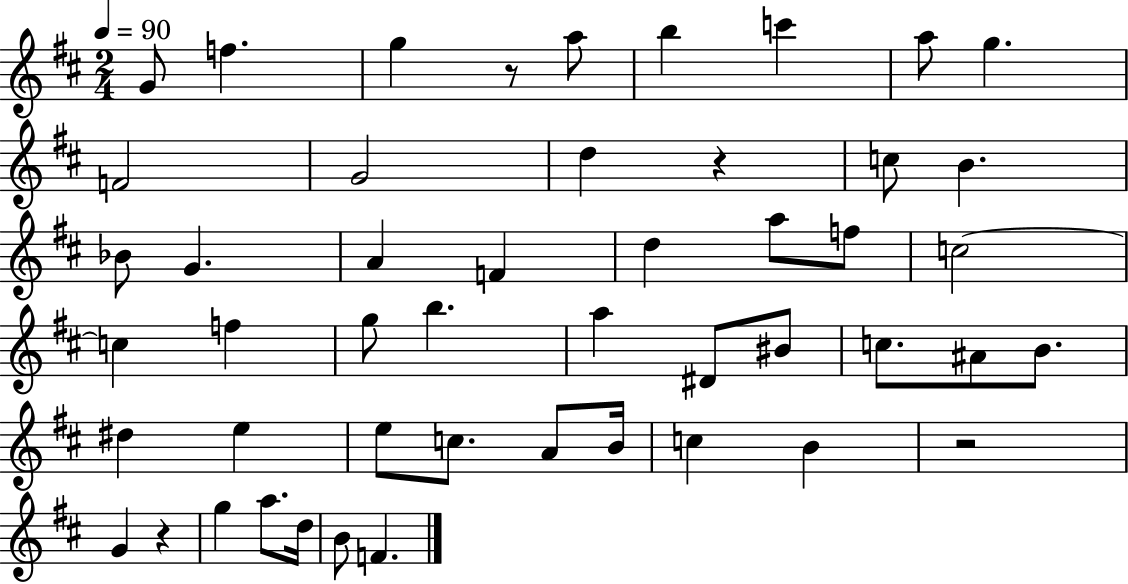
X:1
T:
M:2/4
L:1/8
Q:1/4=90
K:D
G =f3 | g2 z a | b2 =c'2 | a g3 |
=F4 | G4 | d2 z2 | =c B3 |
_B G3 | A2 =F2 | d2 a =f | =c4- |
=c2 =f2 | g b3 | a2 ^D ^B | =c3/2 ^A B3/2 |
^d2 e2 | e =c3/2 A B/2 | =c2 B2 | z4 |
G2 z2 | g2 a3/2 d/2 | B =F3 |]